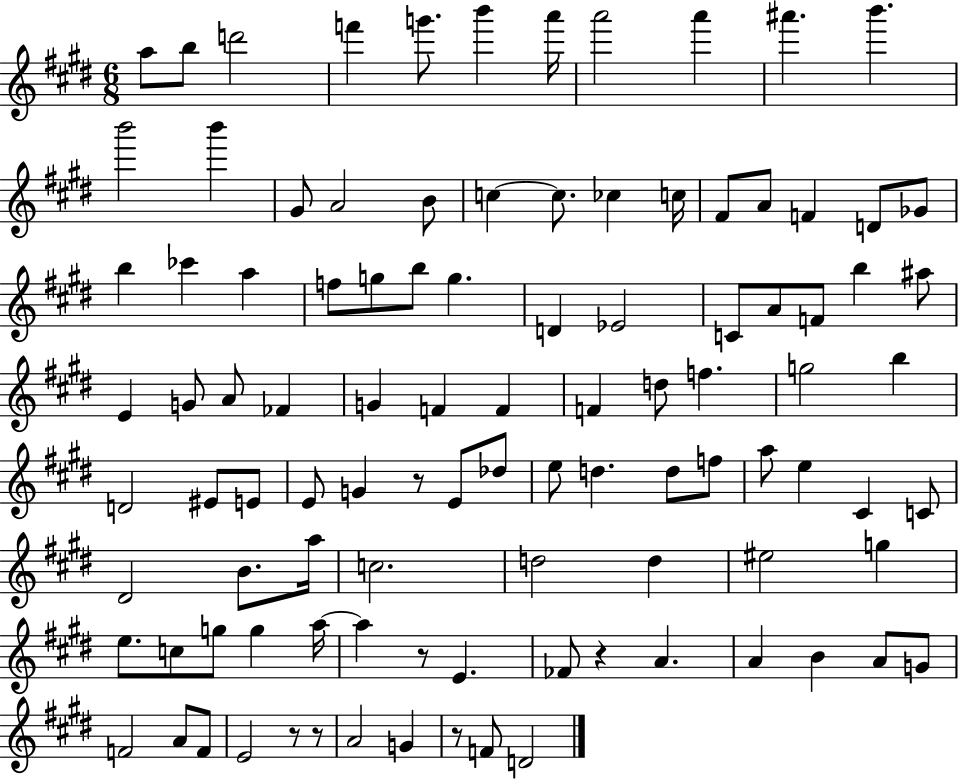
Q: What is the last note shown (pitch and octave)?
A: D4